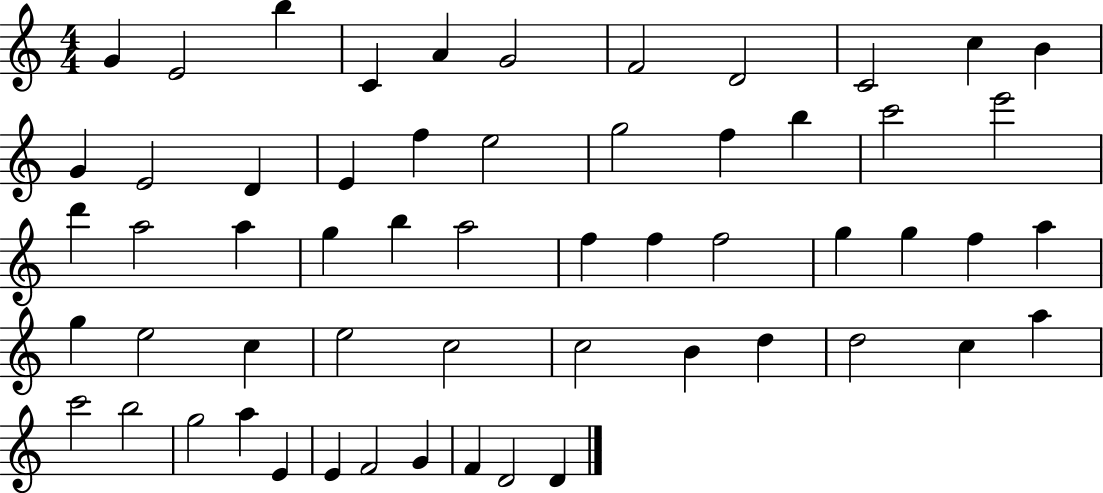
G4/q E4/h B5/q C4/q A4/q G4/h F4/h D4/h C4/h C5/q B4/q G4/q E4/h D4/q E4/q F5/q E5/h G5/h F5/q B5/q C6/h E6/h D6/q A5/h A5/q G5/q B5/q A5/h F5/q F5/q F5/h G5/q G5/q F5/q A5/q G5/q E5/h C5/q E5/h C5/h C5/h B4/q D5/q D5/h C5/q A5/q C6/h B5/h G5/h A5/q E4/q E4/q F4/h G4/q F4/q D4/h D4/q